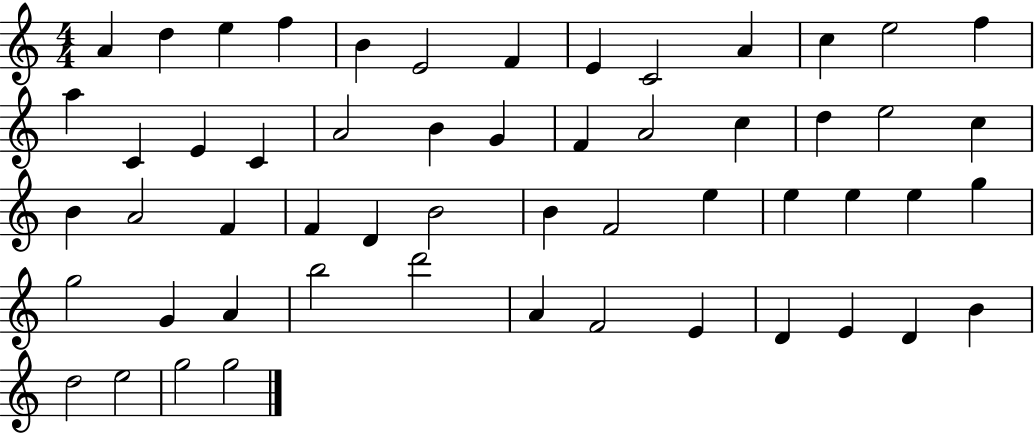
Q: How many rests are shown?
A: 0